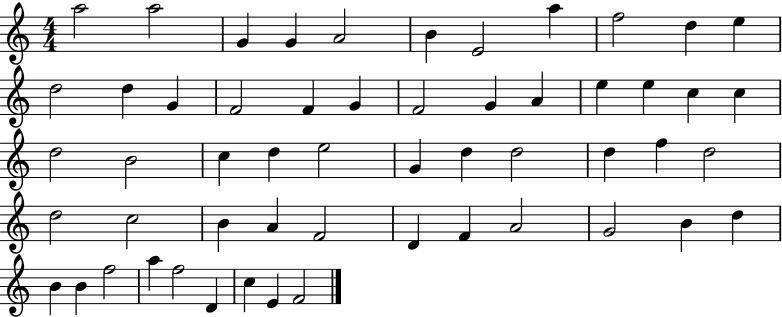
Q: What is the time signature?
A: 4/4